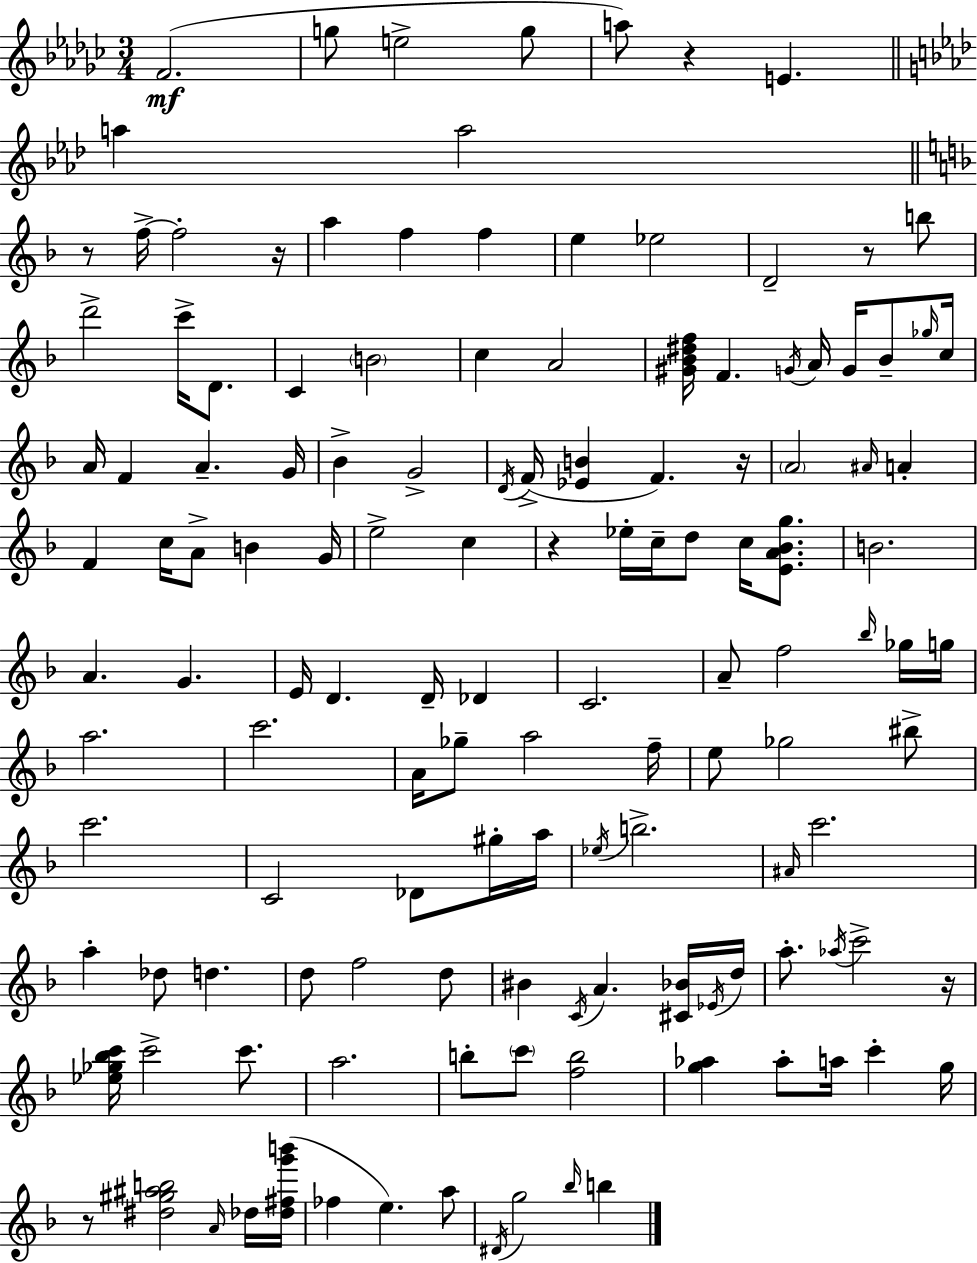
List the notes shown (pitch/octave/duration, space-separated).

F4/h. G5/e E5/h G5/e A5/e R/q E4/q. A5/q A5/h R/e F5/s F5/h R/s A5/q F5/q F5/q E5/q Eb5/h D4/h R/e B5/e D6/h C6/s D4/e. C4/q B4/h C5/q A4/h [G#4,Bb4,D#5,F5]/s F4/q. {G4/s} A4/s G4/s Bb4/e {Gb5/s} C5/s A4/s F4/q A4/q. G4/s Bb4/q G4/h {D4/s} F4/s [Eb4,B4]/q F4/q. R/s A4/h {A#4/s} A4/q F4/q C5/s A4/e B4/q G4/s E5/h C5/q R/q Eb5/s C5/s D5/e C5/s [E4,A4,Bb4,G5]/e. B4/h. A4/q. G4/q. E4/s D4/q. D4/s Db4/q C4/h. A4/e F5/h {Bb5/s} Gb5/s G5/s A5/h. C6/h. A4/s Gb5/e A5/h F5/s E5/e Gb5/h B#5/e C6/h. C4/h Db4/e G#5/s A5/s {Eb5/s} B5/h. {A#4/s} C6/h. A5/q Db5/e D5/q. D5/e F5/h D5/e B#4/q {C4/s} A4/q. [C#4,Bb4]/s {Eb4/s} D5/s A5/e. {Ab5/s} C6/h R/s [Eb5,Gb5,Bb5,C6]/s C6/h C6/e. A5/h. B5/e C6/e [F5,B5]/h [G5,Ab5]/q Ab5/e A5/s C6/q G5/s R/e [D#5,G#5,A#5,B5]/h {A4/s} Db5/s [Db5,F#5,G6,B6]/s Fb5/q E5/q. A5/e {D#4/s} G5/h {Bb5/s} B5/q